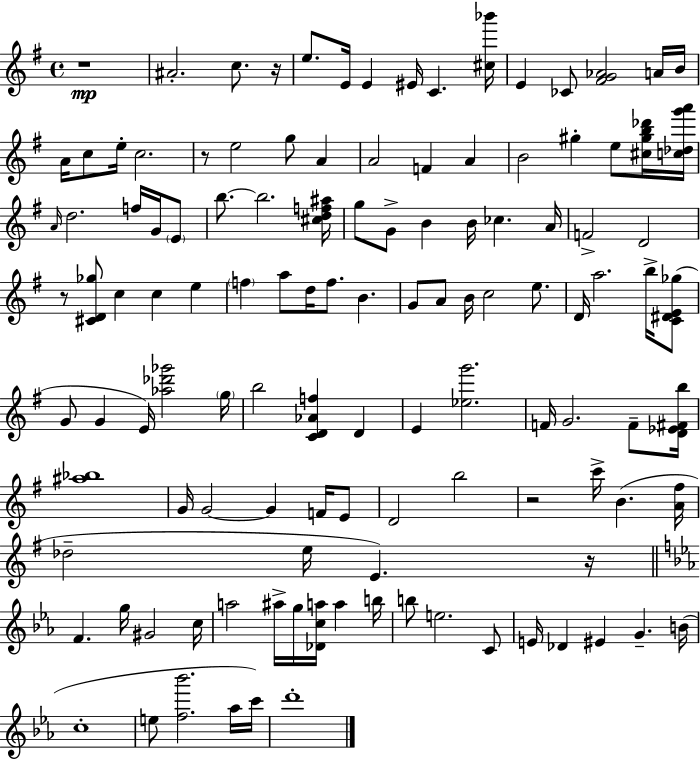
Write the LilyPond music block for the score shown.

{
  \clef treble
  \time 4/4
  \defaultTimeSignature
  \key g \major
  r1\mp | ais'2.-. c''8. r16 | e''8. e'16 e'4 eis'16 c'4. <cis'' bes'''>16 | e'4 ces'8 <fis' g' aes'>2 a'16 b'16 | \break a'16 c''8 e''16-. c''2. | r8 e''2 g''8 a'4 | a'2 f'4 a'4 | b'2 gis''4-. e''8 <cis'' gis'' b'' des'''>16 <c'' des'' g''' a'''>16 | \break \grace { a'16 } d''2. f''16 g'16 \parenthesize e'8 | b''8.~ b''2. <cis'' d'' f'' ais''>16 | g''8 g'8-> b'4 b'16 ces''4. a'16 | f'2-> d'2 | \break r8 <cis' d' ges''>8 c''4 c''4 e''4 | \parenthesize f''4 a''8 d''16 f''8. b'4. | g'8 a'8 b'16 c''2 e''8. | d'16 a''2. b''16-> <c' dis' e' ges''>8( | \break g'8 g'4 e'16) <aes'' des''' ges'''>2 \parenthesize g''16 | b''2 <c' d' aes' f''>4 d'4 | e'4 <ees'' g'''>2. | f'16 g'2. f'8-- <d' ees' fis' b''>16 | \break <ais'' bes''>1 | g'16 g'2~ g'4 f'16 e'8 | d'2 b''2 | r2 c'''16-> b'4.( <a' fis''>16 | \break des''2-- e''16 e'4.) r16 | \bar "||" \break \key c \minor f'4. g''16 gis'2 c''16 | a''2 ais''16-> g''16 <des' c'' a''>16 a''4 b''16 | b''8 e''2. c'8 | e'16 des'4 eis'4 g'4.-- b'16( | \break c''1-. | e''8 <f'' bes'''>2. aes''16 c'''16) | d'''1-. | \bar "|."
}